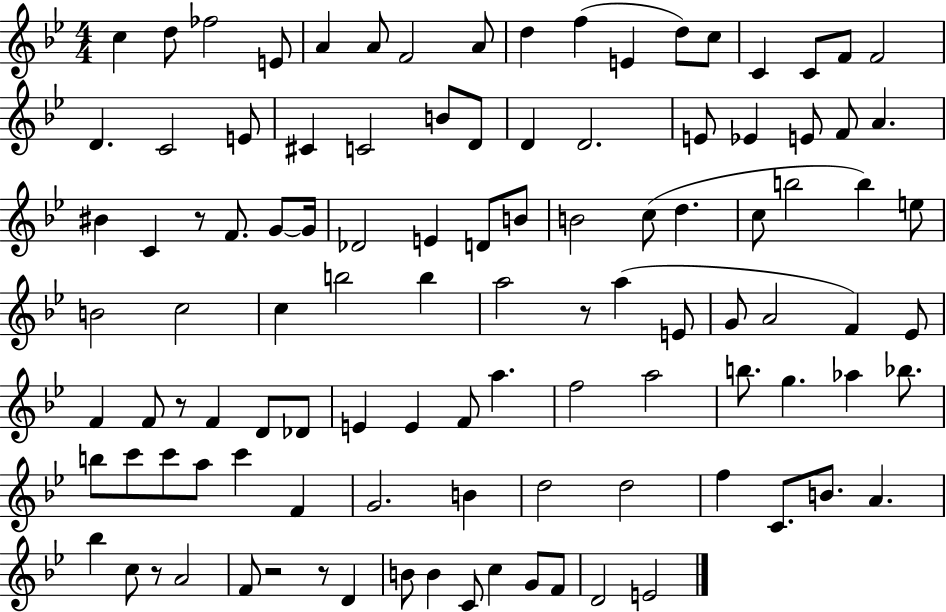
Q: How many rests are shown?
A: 6